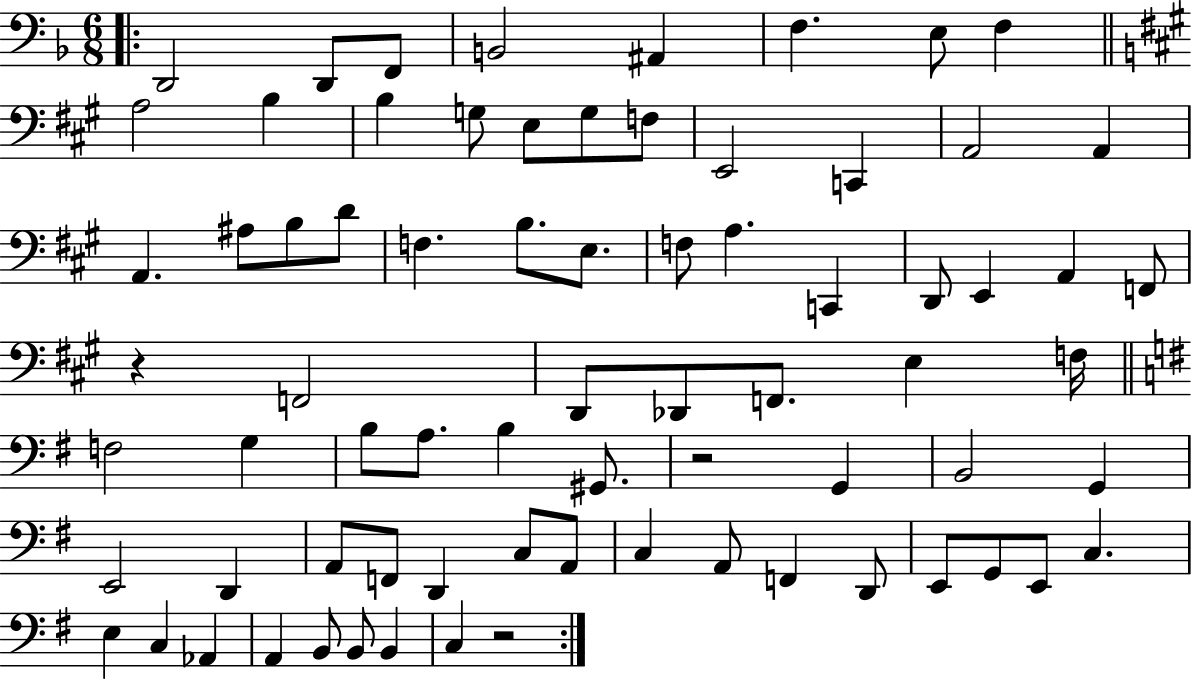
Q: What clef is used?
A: bass